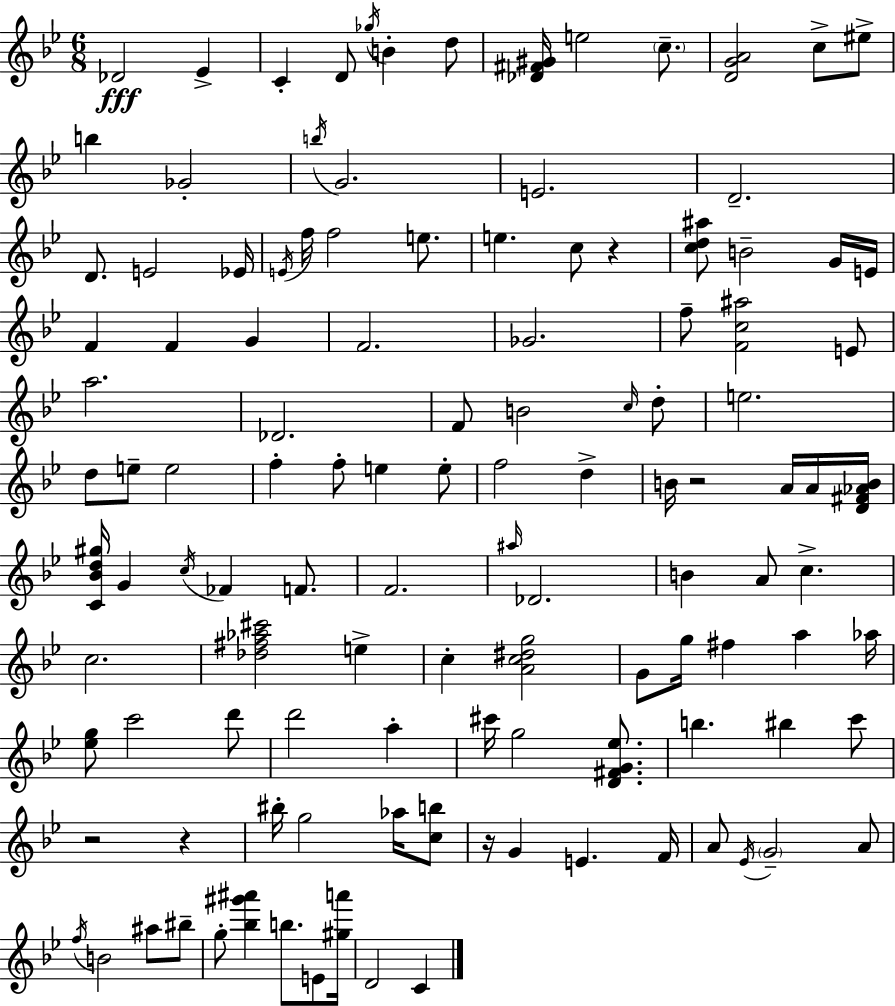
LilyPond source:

{
  \clef treble
  \numericTimeSignature
  \time 6/8
  \key bes \major
  des'2\fff ees'4-> | c'4-. d'8 \acciaccatura { ges''16 } b'4-. d''8 | <des' fis' gis'>16 e''2 \parenthesize c''8.-- | <d' g' a'>2 c''8-> eis''8-> | \break b''4 ges'2-. | \acciaccatura { b''16 } g'2. | e'2. | d'2.-- | \break d'8. e'2 ees'16 | \acciaccatura { e'16 } f''16 f''2 e''8. | e''4. c''8 r4 | <c'' d'' ais''>8 b'2-- g'16 e'16 | \break f'4 f'4 g'4 | f'2. | ges'2. | f''8-- <f' c'' ais''>2 e'8 | \break a''2. | des'2. | f'8 b'2 \grace { c''16 } d''8-. | e''2. | \break d''8 e''8-- e''2 | f''4-. f''8-. e''4 e''8-. | f''2 d''4-> | b'16 r2 a'16 a'16 <d' fis' aes' b'>16 | \break <c' bes' d'' gis''>16 g'4 \acciaccatura { c''16 } fes'4 f'8. | f'2. | \grace { ais''16 } des'2. | b'4 a'8 c''4.-> | \break c''2. | <des'' fis'' aes'' cis'''>2 e''4-> | c''4-. <a' c'' dis'' g''>2 | g'8 g''16 fis''4 a''4 aes''16 | \break <ees'' g''>8 c'''2 d'''8 | d'''2 a''4-. | cis'''16 g''2 <d' fis' g' ees''>8. | b''4. bis''4 c'''8 | \break r2 r4 | bis''16-. g''2 aes''16 <c'' b''>8 | r16 g'4 e'4. f'16 | a'8 \acciaccatura { ees'16 } \parenthesize g'2-- a'8 | \break \acciaccatura { f''16 } b'2 ais''8 bis''8-- | g''8-. <bes'' gis''' ais'''>4 b''8. e'8 <gis'' a'''>16 | d'2 c'4 | \bar "|."
}